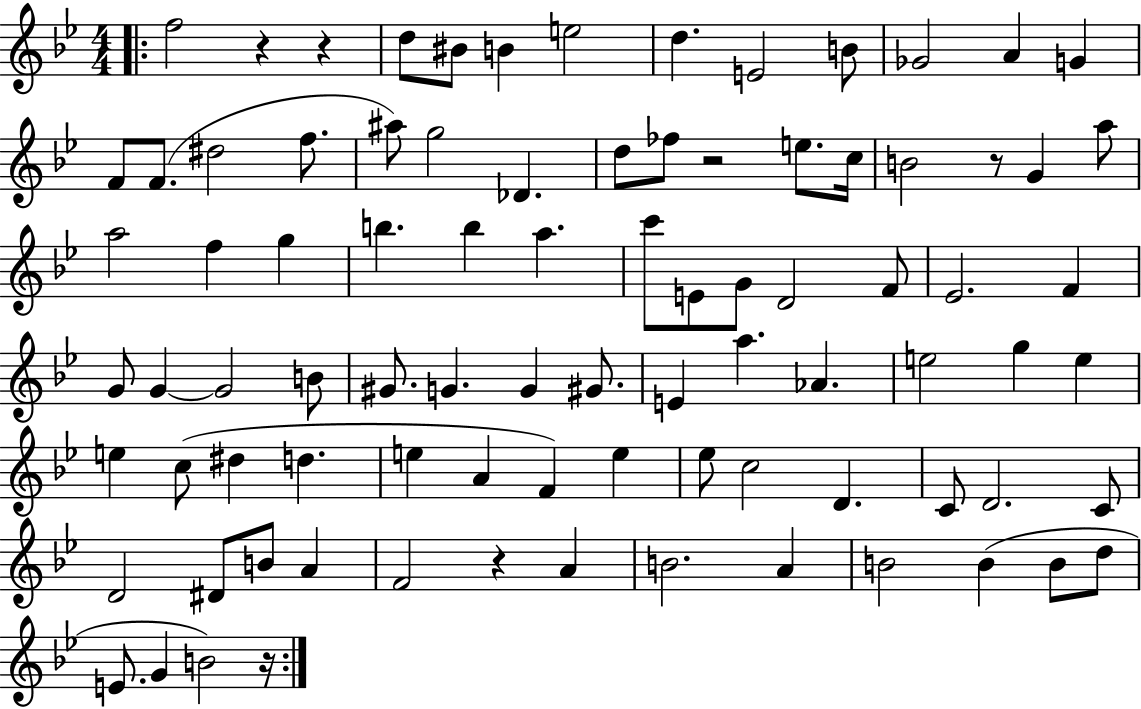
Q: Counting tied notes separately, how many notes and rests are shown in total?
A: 87